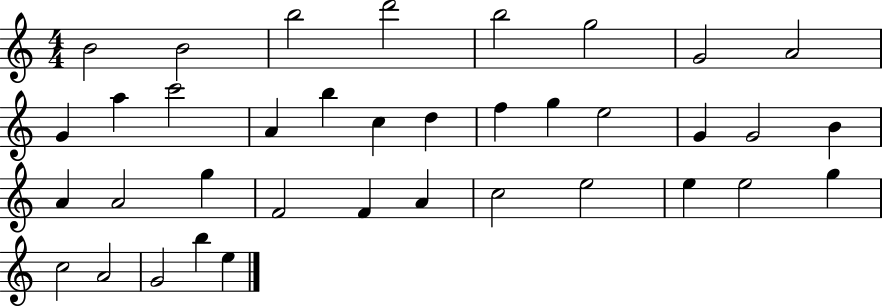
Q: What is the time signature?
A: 4/4